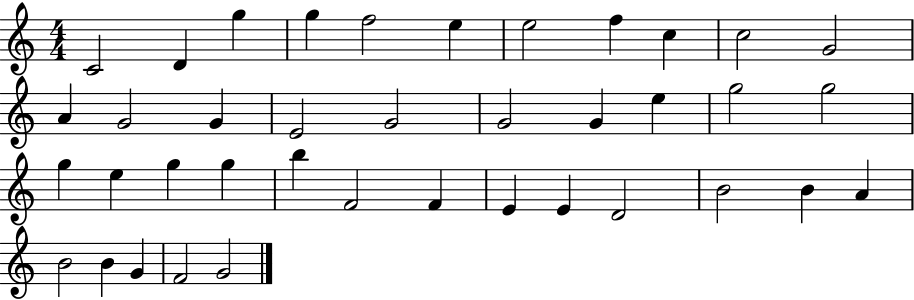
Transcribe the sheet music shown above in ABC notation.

X:1
T:
M:4/4
L:1/8
K:C
C4 D2 g2 | g2 f4 e2 | e4 f2 c2 | c4 G4 |
A2 G4 G2 | E4 G4 | G4 G2 e2 | g4 g4 |
g2 e2 g2 g2 | b2 F4 F2 | E2 E2 D4 | B4 B2 A2 |
B4 B2 G2 | F4 G4 |]